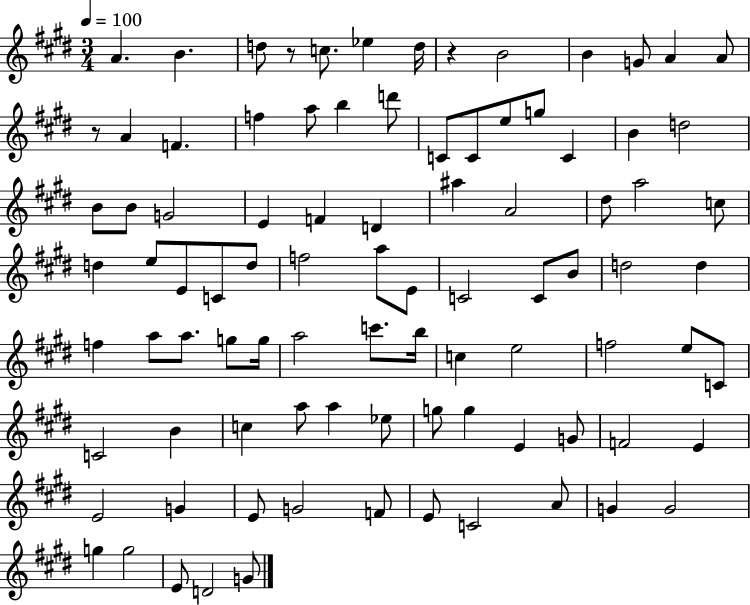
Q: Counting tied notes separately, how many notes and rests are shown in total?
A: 91